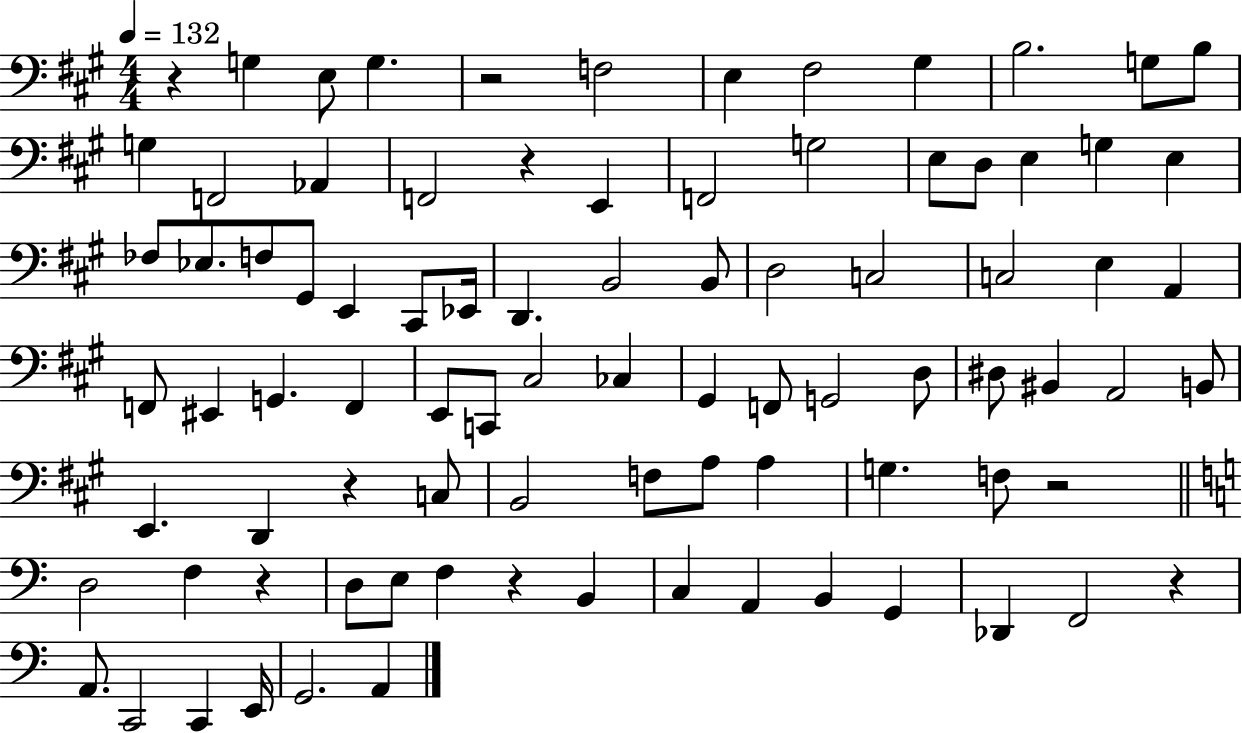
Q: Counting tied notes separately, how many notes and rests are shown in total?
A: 88